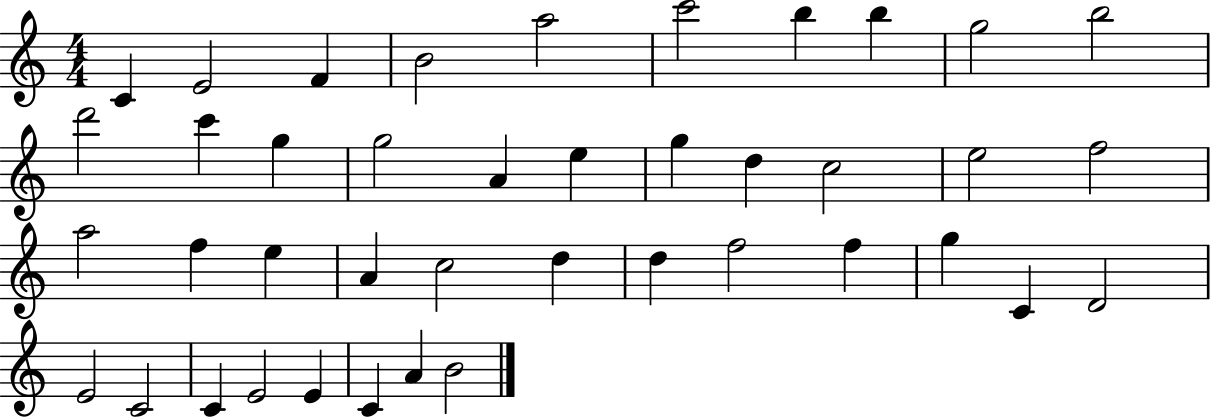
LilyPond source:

{
  \clef treble
  \numericTimeSignature
  \time 4/4
  \key c \major
  c'4 e'2 f'4 | b'2 a''2 | c'''2 b''4 b''4 | g''2 b''2 | \break d'''2 c'''4 g''4 | g''2 a'4 e''4 | g''4 d''4 c''2 | e''2 f''2 | \break a''2 f''4 e''4 | a'4 c''2 d''4 | d''4 f''2 f''4 | g''4 c'4 d'2 | \break e'2 c'2 | c'4 e'2 e'4 | c'4 a'4 b'2 | \bar "|."
}